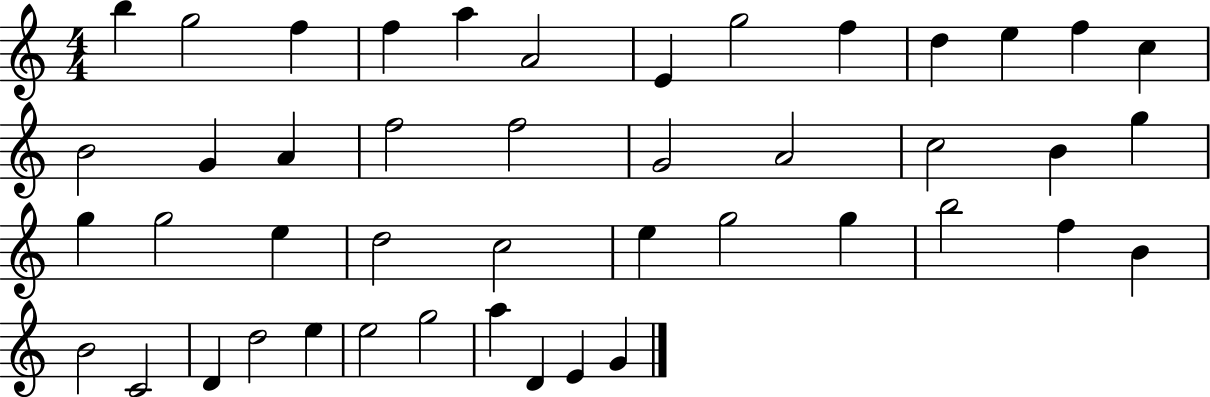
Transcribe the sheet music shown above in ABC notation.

X:1
T:
M:4/4
L:1/8
K:C
b2 g4 f2 | f2 a2 A4 | E2 g4 f2 | d2 e2 f2 c2 |
B4 G2 A2 | f4 f4 | G4 A4 | c4 B2 g2 |
g2 g4 e2 | d4 c4 | e2 g4 g2 | b4 f2 B2 |
B4 C4 | D2 d4 e2 | e4 g4 | a2 D2 E2 G2 |]